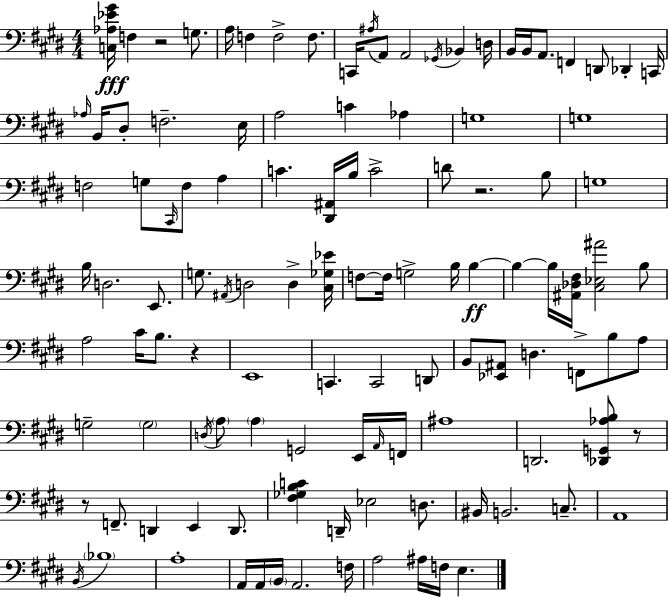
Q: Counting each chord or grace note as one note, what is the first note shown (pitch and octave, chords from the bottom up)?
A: [C3,Ab3,Eb4,G#4]